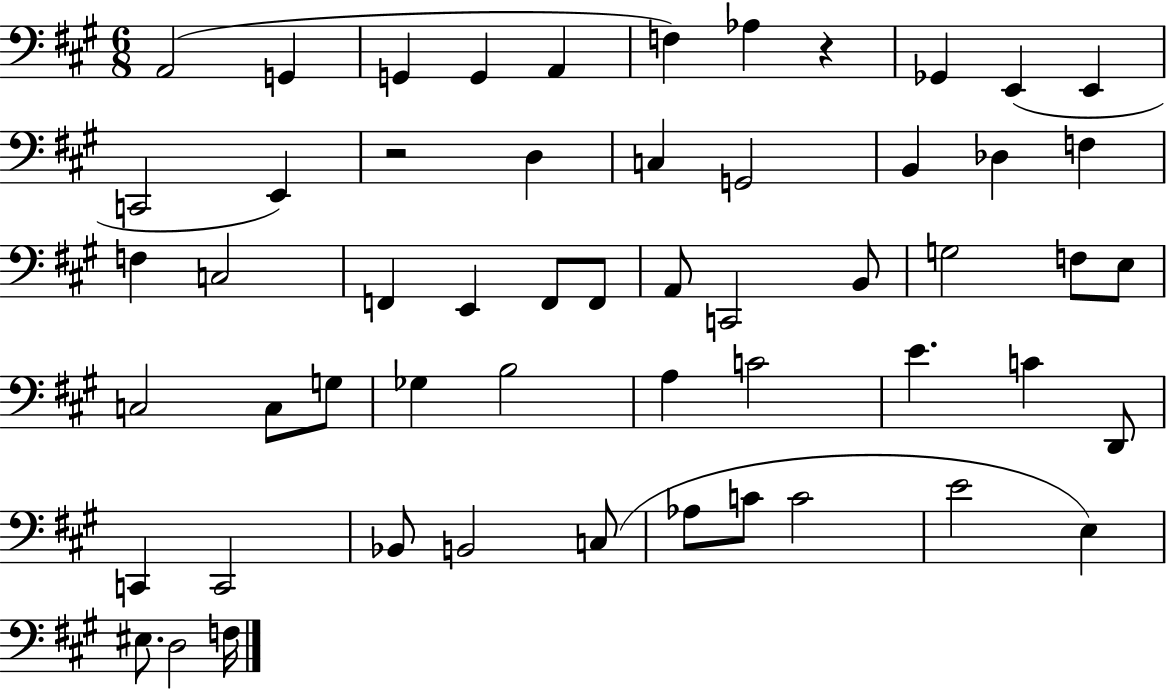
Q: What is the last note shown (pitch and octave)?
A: F3